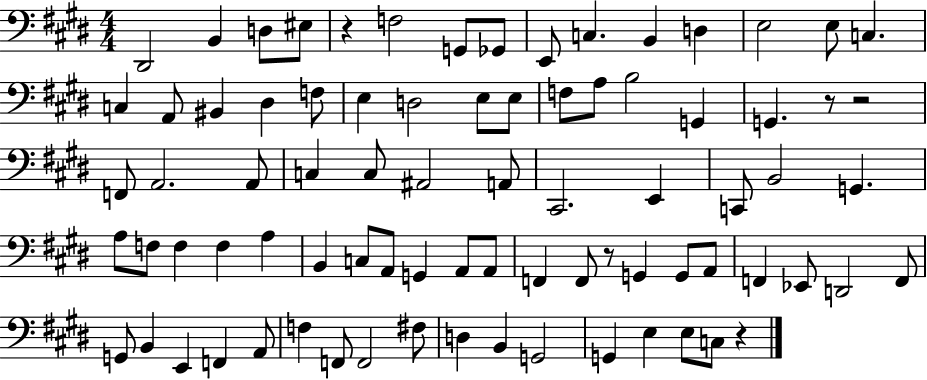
X:1
T:
M:4/4
L:1/8
K:E clef=bass
D,,4 B,,2 =D, ^E, | z2 =F,4 =G,, _G,, | E,, =C,3 B,,2 =D,2 | E,4 E, =C,3 |
=C,2 A,, ^B,,2 D,2 =F, | E,2 =D,4 E, E, | =F, A, B,4 =G,,2 | =G,,3 z z4 |
=F,, A,,6 A,, | =C,2 =C, ^A,,4 =A,, | C,,6 E,,2 | =C,, B,,4 =G,,3 |
A, =F, =F,2 =F,2 A,2 | B,,2 =C, A,, =G,,2 A,, A,, | =F,,2 =F,, z =G,,2 =G,, A,, | =F,,2 _E,, =D,,4 =F,, |
=G,, B,,2 E,,2 =F,,2 A,, | =F,2 =F,, =F,,4 ^F, | =D,2 B,,2 =G,,4 | =G,,2 E,2 E, =C, z2 |]